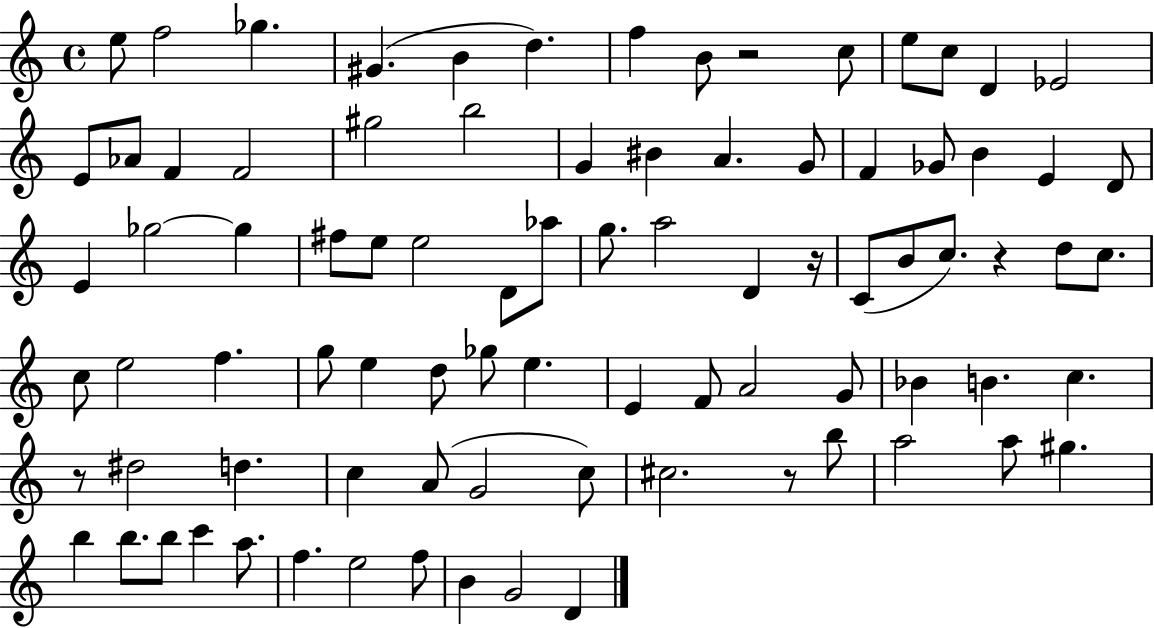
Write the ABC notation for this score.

X:1
T:
M:C
L:1/8
K:C
e f4 _g3 | (^G3 B2 d3) | f2 B z4 c | e c D2 _E4 |
E _A F2 F4 | ^g4 b4 | G2 ^B2 A3 G | F2 _G B2 E2 D |
E2 _g4- _g2 | ^f e e4 D _a | g3/2 a4 D2 z/2 | (C B c3/2) z2 d c3/2 |
c e4 f3 | g e2 d _g e3 | E2 F A4 G | _B2 =B3 c3 |
z ^d4 =d3 | c2 (A G4 c) | ^c6 z b | a4 a ^g3 |
b2 b3/2 b c'2 a3/2 | f3 e4 f | B2 G4 D2 |]